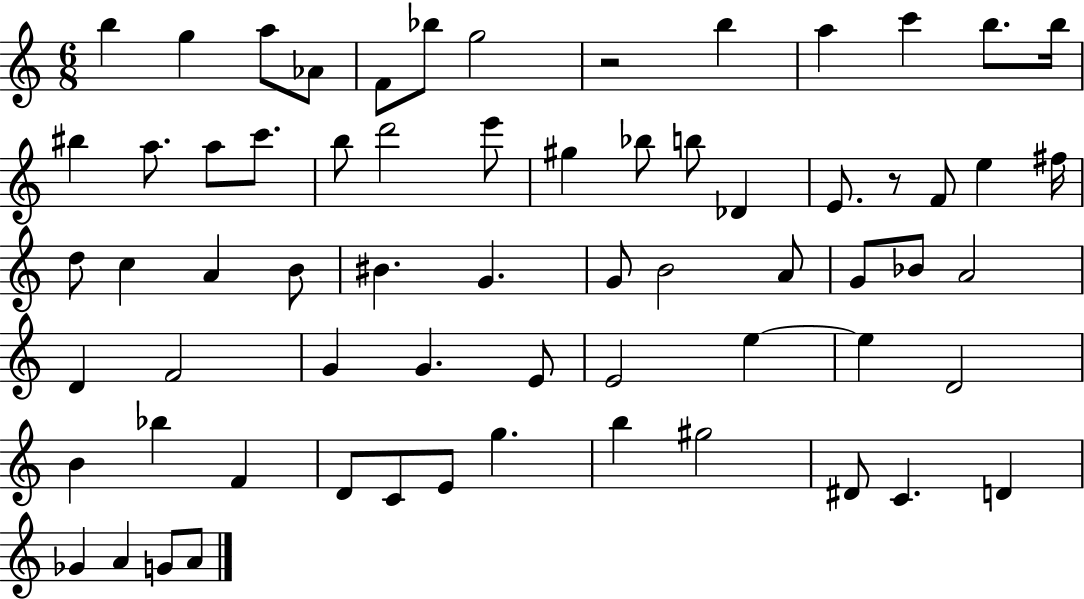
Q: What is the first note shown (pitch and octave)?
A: B5